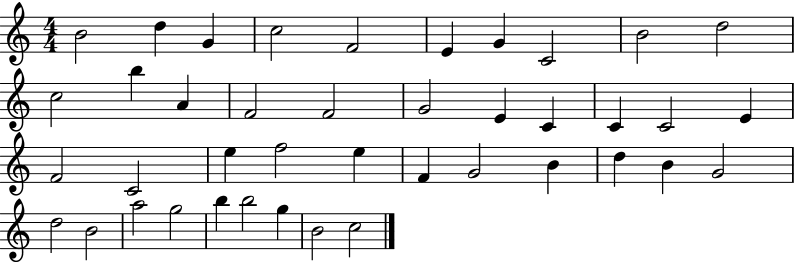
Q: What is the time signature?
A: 4/4